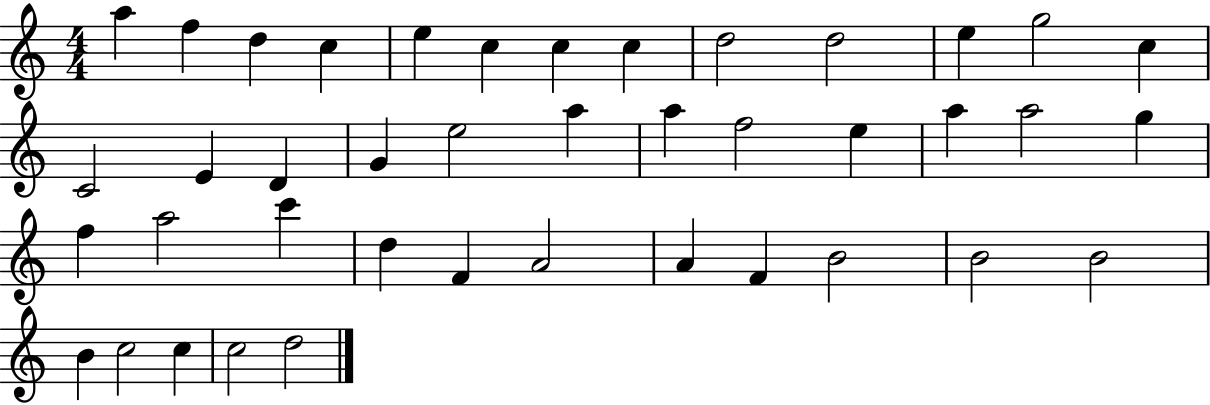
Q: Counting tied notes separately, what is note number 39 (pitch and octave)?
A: C5